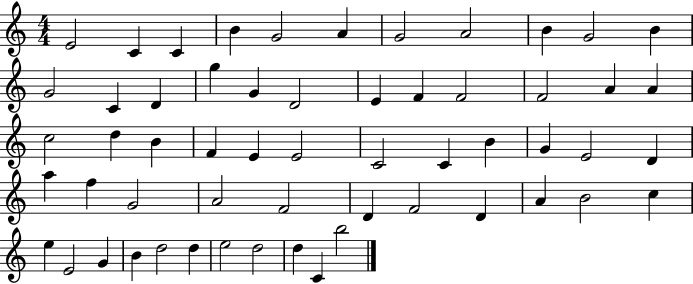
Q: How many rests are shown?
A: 0